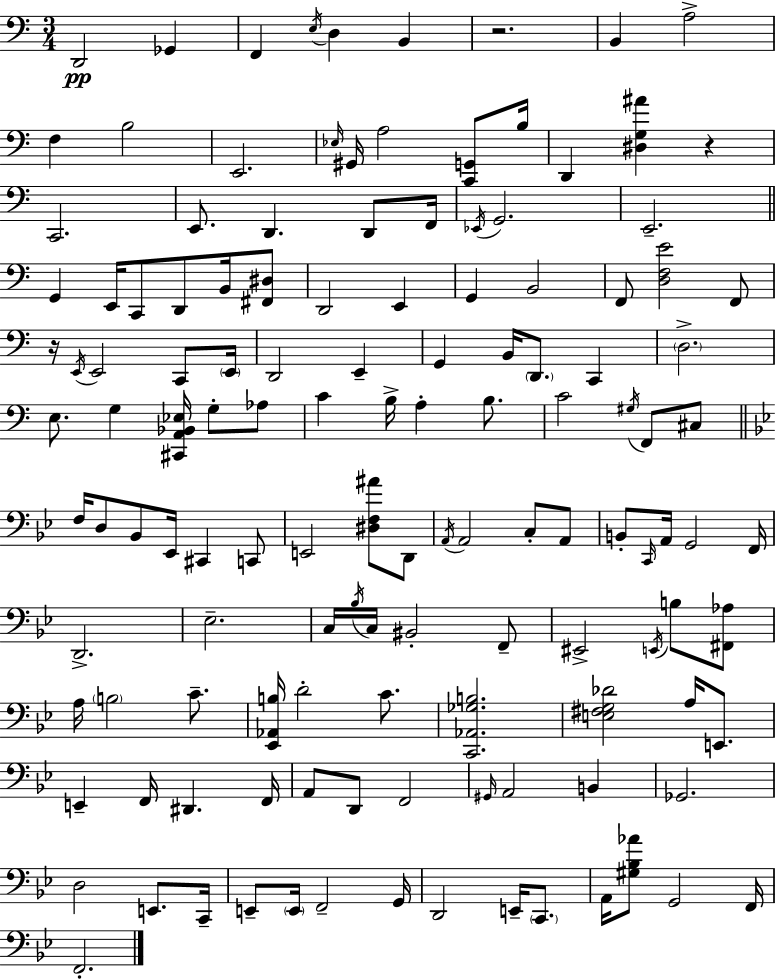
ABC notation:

X:1
T:
M:3/4
L:1/8
K:C clef=bass
!pp!D,,4 _G,,2 | F,,2 {/E,/2} D,2 B,,2 | z6 | B,,2 !accent!A,4 |
F,2 B,4 | E,,6 | {_E,/2} ^G,,/2 A,4 [C,,=G,,] B,/2 | D,,2 [^D,G,^A]2 z2 |
C,,6 | E,,3/2 D,,3 D,, F,,/2 | {/_E,,/2} G,,6 | !tenuto!E,,6 ||
K:C clef=bass
G,,2 E,,/2 C,, D,, B,,/2 [^F,,^D,] | D,,4 E,,2 | G,,2 B,,4 | F,, [D,F,E]4 F,, |
z/2 {/E,,/2} E,,4 C,, E,,/2 | D,,4 !tenuto!E,,2 | G,,2 B,,/2 D,,3/2 C,,2 | !accent!D,6 |
E,3/2 G,2 [^C,,A,,_B,,_E,]/2 .G, _A, | C2 !accent!B,/2 .A,2 B,3/2 | C4 {/^G,/2} F,, ^C, ||
K:Bb clef=bass
F,/2 D, B,, E,,/2 ^C,,2 =C,, | =E,,4 [^D,F,^A] =D,, | {/A,,/2} A,,4 .C, A,, | .=B,, {C,,/2} A,,/2 G,,4 F,,/2 |
!accent!D,,6 | !tenuto!E,6 | C,/2 {/B,/2} C,/2 .^B,,4 !tenuto!F,, | !accent!^E,,4 {/=E,,/2} =B, [^F,,_A,] |
A,/2 =B,4 !tenuto!C3/2 | [E,,_A,,=B,]/2 .D4 C3/2 | [C,,_A,,_G,=B,]6 | [=E,^F,G,_D]4 A,/2 =E,,3/2 |
!tenuto!=E,,2 F,,/2 ^D,,3 F,,/2 | A,, D,, F,,4 | {^G,,/2} A,,4 =B,,2 | _G,,6 |
D,4 =E,,3/2 !tenuto!C,,/2 | !tenuto!=E,, =E,,/2 !tenuto!F,,4 G,,/2 | D,,4 !tenuto!=E,,/2 C,,3/2 | A,,/2 [^G,B,_A] =G,,4 F,,/2 |
.F,,6 |]